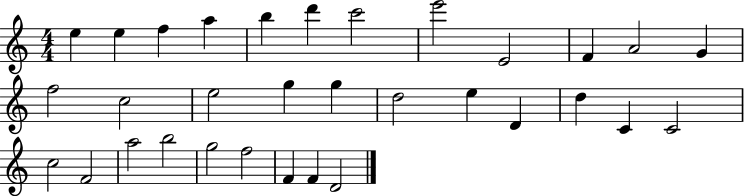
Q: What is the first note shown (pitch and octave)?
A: E5